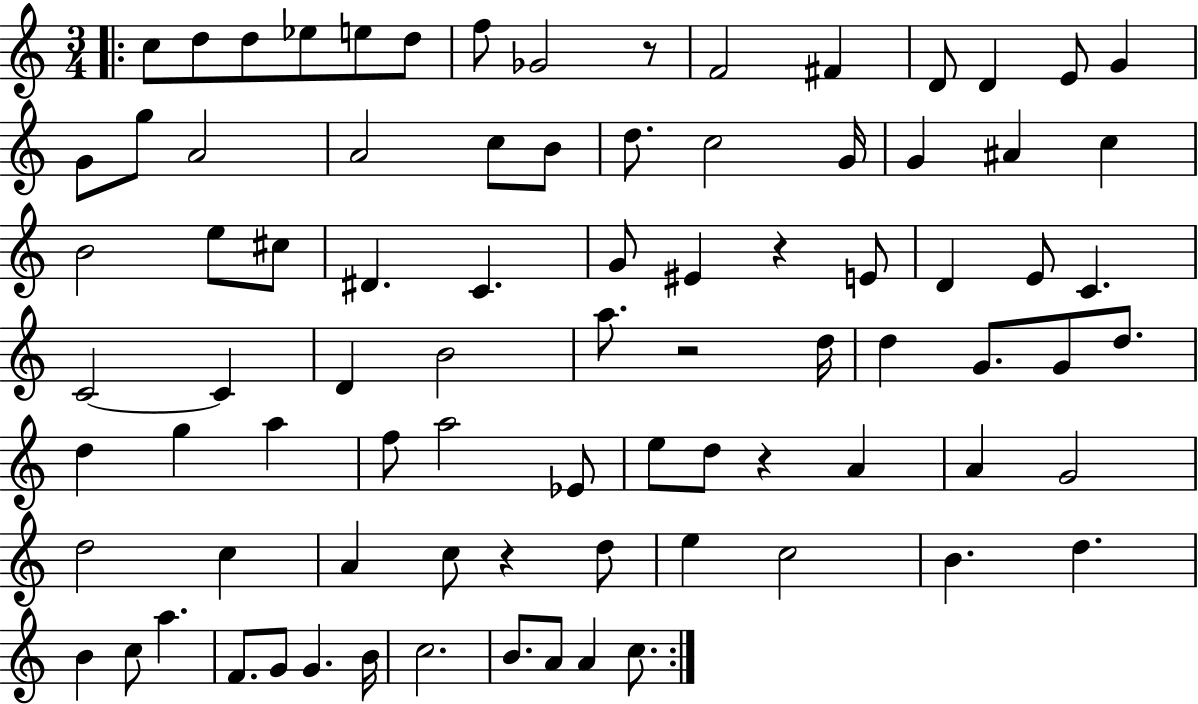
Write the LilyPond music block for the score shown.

{
  \clef treble
  \numericTimeSignature
  \time 3/4
  \key c \major
  \repeat volta 2 { \bar ".|:" c''8 d''8 d''8 ees''8 e''8 d''8 | f''8 ges'2 r8 | f'2 fis'4 | d'8 d'4 e'8 g'4 | \break g'8 g''8 a'2 | a'2 c''8 b'8 | d''8. c''2 g'16 | g'4 ais'4 c''4 | \break b'2 e''8 cis''8 | dis'4. c'4. | g'8 eis'4 r4 e'8 | d'4 e'8 c'4. | \break c'2~ c'4 | d'4 b'2 | a''8. r2 d''16 | d''4 g'8. g'8 d''8. | \break d''4 g''4 a''4 | f''8 a''2 ees'8 | e''8 d''8 r4 a'4 | a'4 g'2 | \break d''2 c''4 | a'4 c''8 r4 d''8 | e''4 c''2 | b'4. d''4. | \break b'4 c''8 a''4. | f'8. g'8 g'4. b'16 | c''2. | b'8. a'8 a'4 c''8. | \break }
}